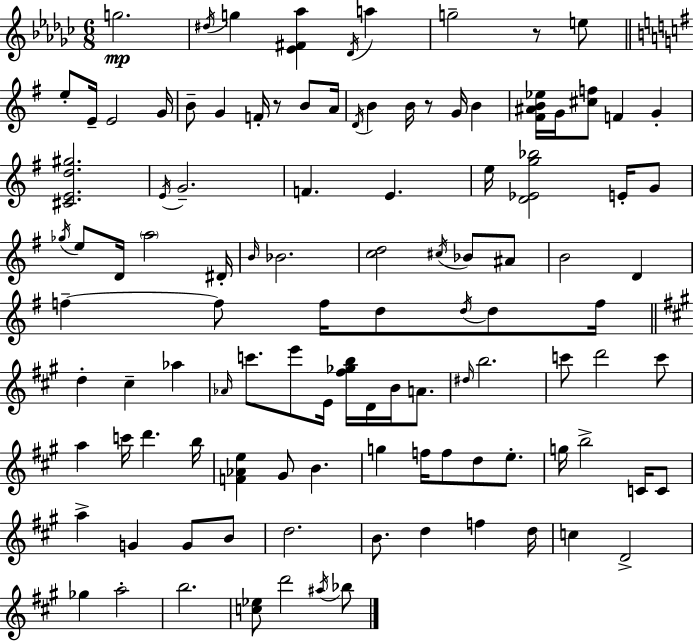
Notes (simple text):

G5/h. {D#5/s} G5/q [Eb4,F#4,Ab5]/q {Db4/s} A5/q G5/h R/e E5/e E5/e E4/s E4/h G4/s B4/e G4/q F4/s R/e B4/e A4/s {D4/s} B4/q B4/s R/e G4/s B4/q [F#4,A#4,B4,Eb5]/s G4/s [C#5,F5]/e F4/q G4/q [C#4,E4,D5,G#5]/h. {E4/s} G4/h. F4/q. E4/q. E5/s [D4,Eb4,G5,Bb5]/h E4/s G4/e {Gb5/s} E5/e D4/s A5/h D#4/s {B4/s} Bb4/h. [C5,D5]/h {C#5/s} Bb4/e A#4/e B4/h D4/q F5/q F5/e F5/s D5/e {D5/s} D5/e F5/s D5/q C#5/q Ab5/q {Ab4/s} C6/e. E6/e E4/s [F#5,Gb5,B5]/s D4/s B4/s A4/e. {D#5/s} B5/h. C6/e D6/h C6/e A5/q C6/s D6/q. B5/s [F4,Ab4,E5]/q G#4/e B4/q. G5/q F5/s F5/e D5/e E5/e. G5/s B5/h C4/s C4/e A5/q G4/q G4/e B4/e D5/h. B4/e. D5/q F5/q D5/s C5/q D4/h Gb5/q A5/h B5/h. [C5,Eb5]/e D6/h {A#5/s} Bb5/e